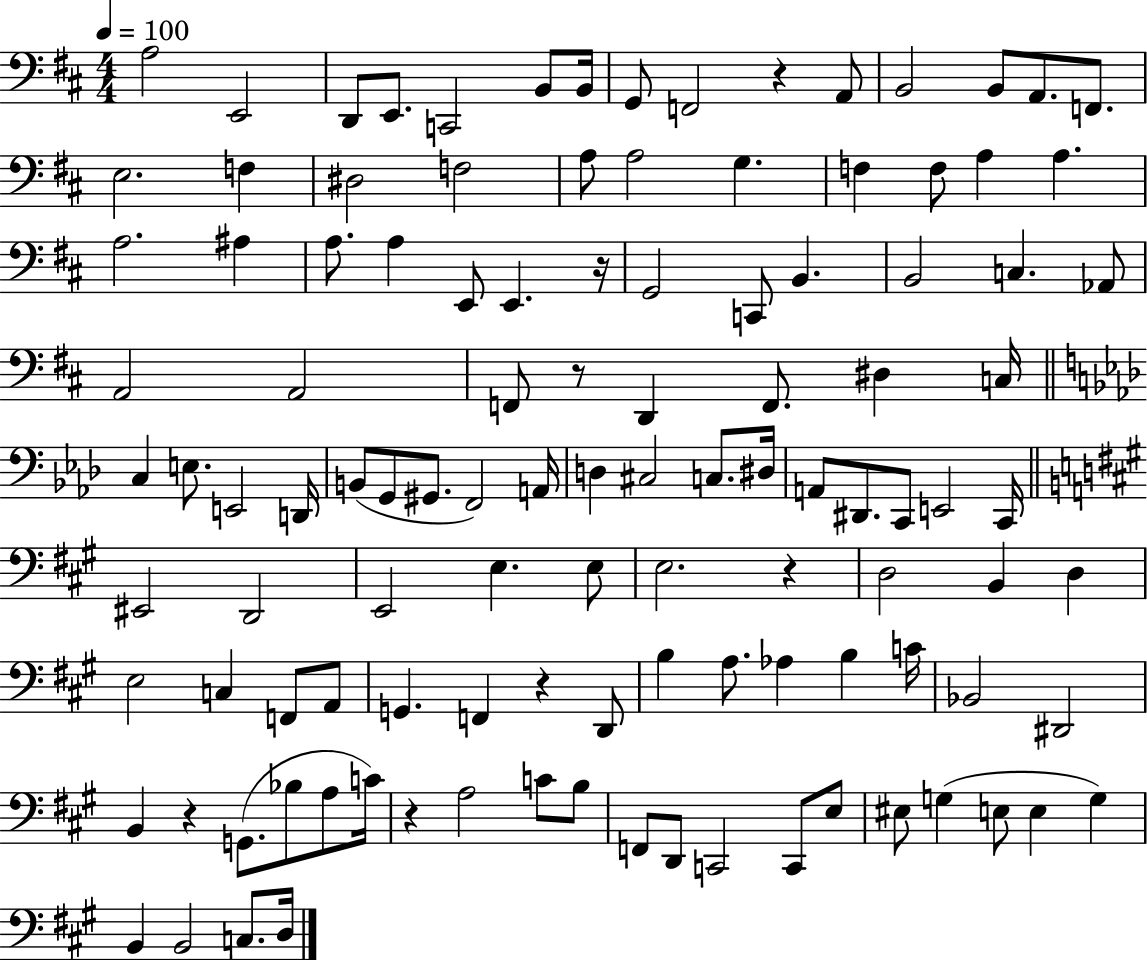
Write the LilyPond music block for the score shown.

{
  \clef bass
  \numericTimeSignature
  \time 4/4
  \key d \major
  \tempo 4 = 100
  a2 e,2 | d,8 e,8. c,2 b,8 b,16 | g,8 f,2 r4 a,8 | b,2 b,8 a,8. f,8. | \break e2. f4 | dis2 f2 | a8 a2 g4. | f4 f8 a4 a4. | \break a2. ais4 | a8. a4 e,8 e,4. r16 | g,2 c,8 b,4. | b,2 c4. aes,8 | \break a,2 a,2 | f,8 r8 d,4 f,8. dis4 c16 | \bar "||" \break \key aes \major c4 e8. e,2 d,16 | b,8( g,8 gis,8. f,2) a,16 | d4 cis2 c8. dis16 | a,8 dis,8. c,8 e,2 c,16 | \break \bar "||" \break \key a \major eis,2 d,2 | e,2 e4. e8 | e2. r4 | d2 b,4 d4 | \break e2 c4 f,8 a,8 | g,4. f,4 r4 d,8 | b4 a8. aes4 b4 c'16 | bes,2 dis,2 | \break b,4 r4 g,8.( bes8 a8 c'16) | r4 a2 c'8 b8 | f,8 d,8 c,2 c,8 e8 | eis8 g4( e8 e4 g4) | \break b,4 b,2 c8. d16 | \bar "|."
}